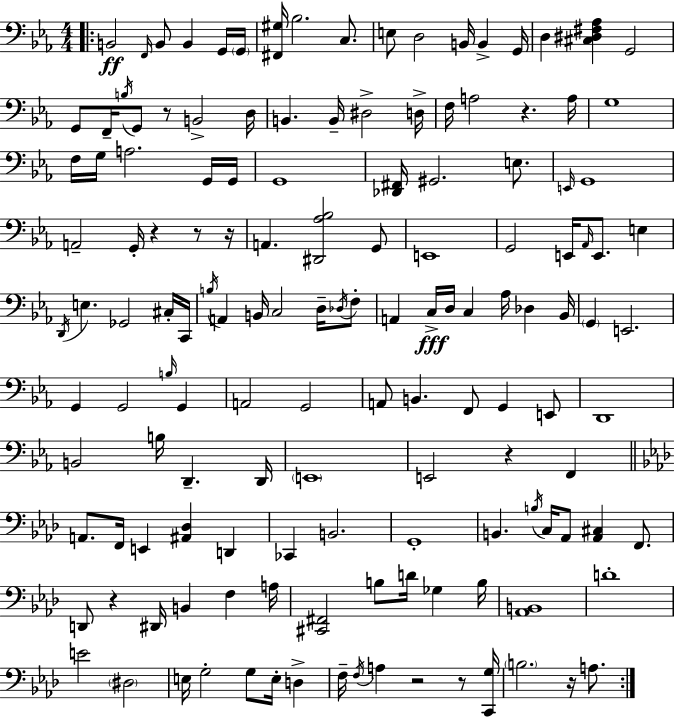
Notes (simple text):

B2/h {F2/s} B2/e B2/q G2/s G2/s [F#2,G#3]/s Bb3/h. C3/e. E3/e D3/h B2/s B2/q G2/s D3/q [C#3,D#3,F#3,Ab3]/q G2/h G2/e F2/s {B3/s} G2/e R/e B2/h D3/s B2/q. B2/s D#3/h D3/s F3/s A3/h R/q. A3/s G3/w F3/s G3/s A3/h. G2/s G2/s G2/w [Db2,F#2]/s G#2/h. E3/e. {E2/s} G2/w A2/h G2/s R/q R/e R/s A2/q. [D#2,Ab3,Bb3]/h G2/e E2/w G2/h E2/s {Ab2/s} E2/e. E3/q {D2/s} E3/q. Gb2/h C#3/s C2/s {B3/s} A2/q B2/s C3/h D3/s {Db3/s} F3/e A2/q C3/s D3/s C3/q Ab3/s Db3/q Bb2/s G2/q E2/h. G2/q G2/h {B3/s} G2/q A2/h G2/h A2/e B2/q. F2/e G2/q E2/e D2/w B2/h B3/s D2/q. D2/s E2/w E2/h R/q F2/q A2/e. F2/s E2/q [A#2,Db3]/q D2/q Cb2/q B2/h. G2/w B2/q. {B3/s} C3/s Ab2/e [Ab2,C#3]/q F2/e. D2/e R/q D#2/s B2/q F3/q A3/s [C#2,F#2]/h B3/e D4/s Gb3/q B3/s [Ab2,B2]/w D4/w E4/h D#3/h E3/s G3/h G3/e E3/s D3/q F3/s {F3/s} A3/q R/h R/e [C2,G3]/s B3/h. R/s A3/e.